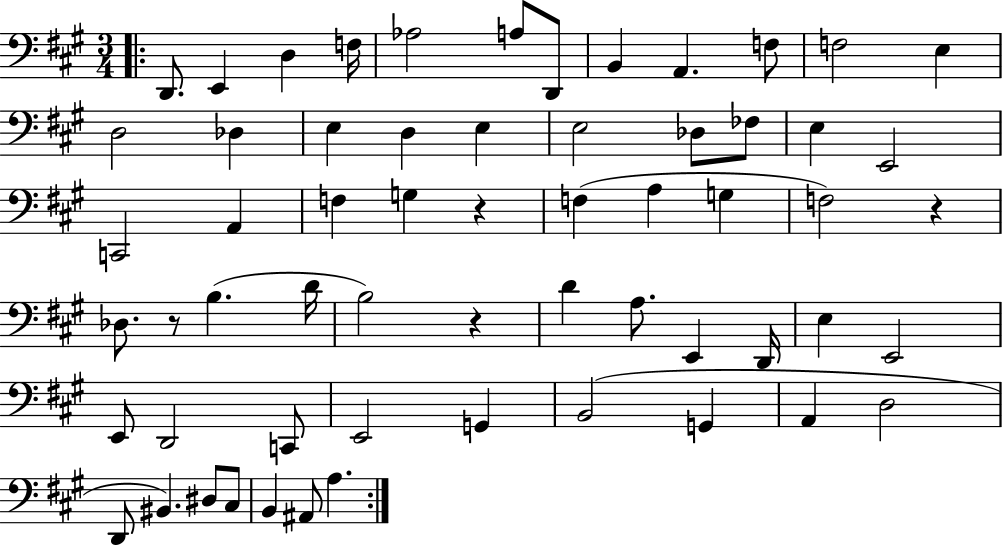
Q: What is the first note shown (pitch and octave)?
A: D2